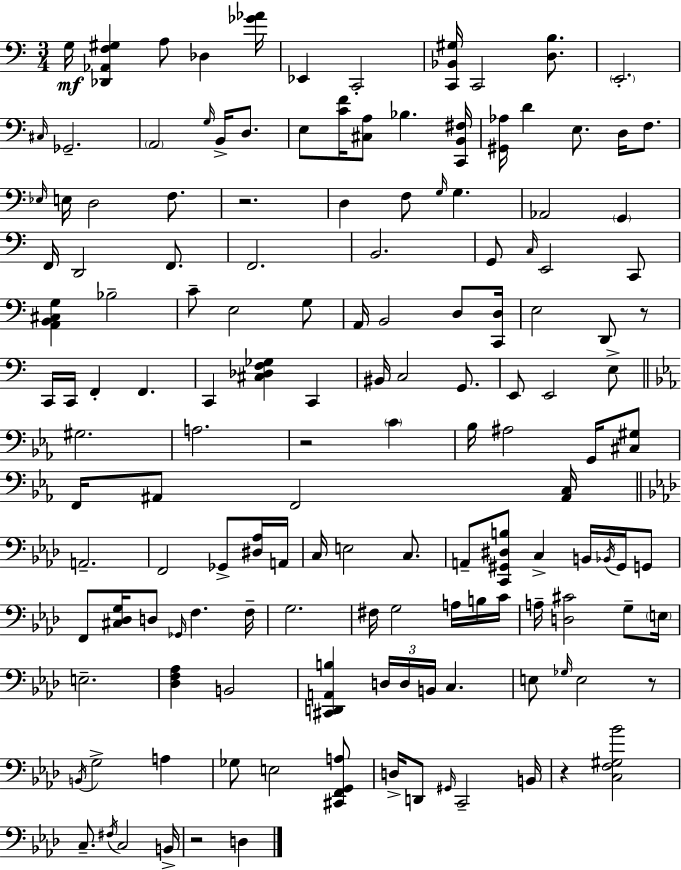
G3/s [Db2,Ab2,F3,G#3]/q A3/e Db3/q [Gb4,Ab4]/s Eb2/q C2/h [C2,Bb2,G#3]/s C2/h [D3,B3]/e. E2/h. {C#3/s} Gb2/h. A2/h {G3/s} B2/s D3/e. E3/e [C4,F4]/s [C#3,A3]/e Bb3/q. [C2,B2,F#3]/s [G#2,Ab3]/s D4/q E3/e. D3/s F3/e. {Eb3/s} E3/s D3/h F3/e. R/h. D3/q F3/e {G3/s} G3/q. Ab2/h G2/q F2/s D2/h F2/e. F2/h. B2/h. G2/e {C3/s} E2/h C2/e [A2,B2,C#3,G3]/q Bb3/h C4/e E3/h G3/e A2/s B2/h D3/e [C2,D3]/s E3/h D2/e R/e C2/s C2/s F2/q F2/q. C2/q [C#3,Db3,F3,Gb3]/q C2/q B#2/s C3/h G2/e. E2/e E2/h E3/e G#3/h. A3/h. R/h C4/q Bb3/s A#3/h G2/s [C#3,G#3]/e F2/s A#2/e F2/h [A#2,C3]/s A2/h. F2/h Gb2/e [D#3,Ab3]/s A2/s C3/s E3/h C3/e. A2/e [C2,G#2,D#3,B3]/e C3/q B2/s {Bb2/s} G#2/s G2/e F2/e [C#3,Db3,G3]/s D3/e {Gb2/s} F3/q. F3/s G3/h. F#3/s G3/h A3/s B3/s C4/s A3/s [D3,C#4]/h G3/e E3/s E3/h. [Db3,F3,Ab3]/q B2/h [C#2,D2,A2,B3]/q 3(D3/s D3/s B2/s) C3/q. E3/e {Gb3/s} E3/h R/e {B2/s} G3/h A3/q Gb3/e E3/h [C#2,F2,G2,A3]/e D3/s D2/e {G#2/s} C2/h B2/s R/q [C3,F3,G#3,Bb4]/h C3/e. {F#3/s} C3/h B2/s R/h D3/q